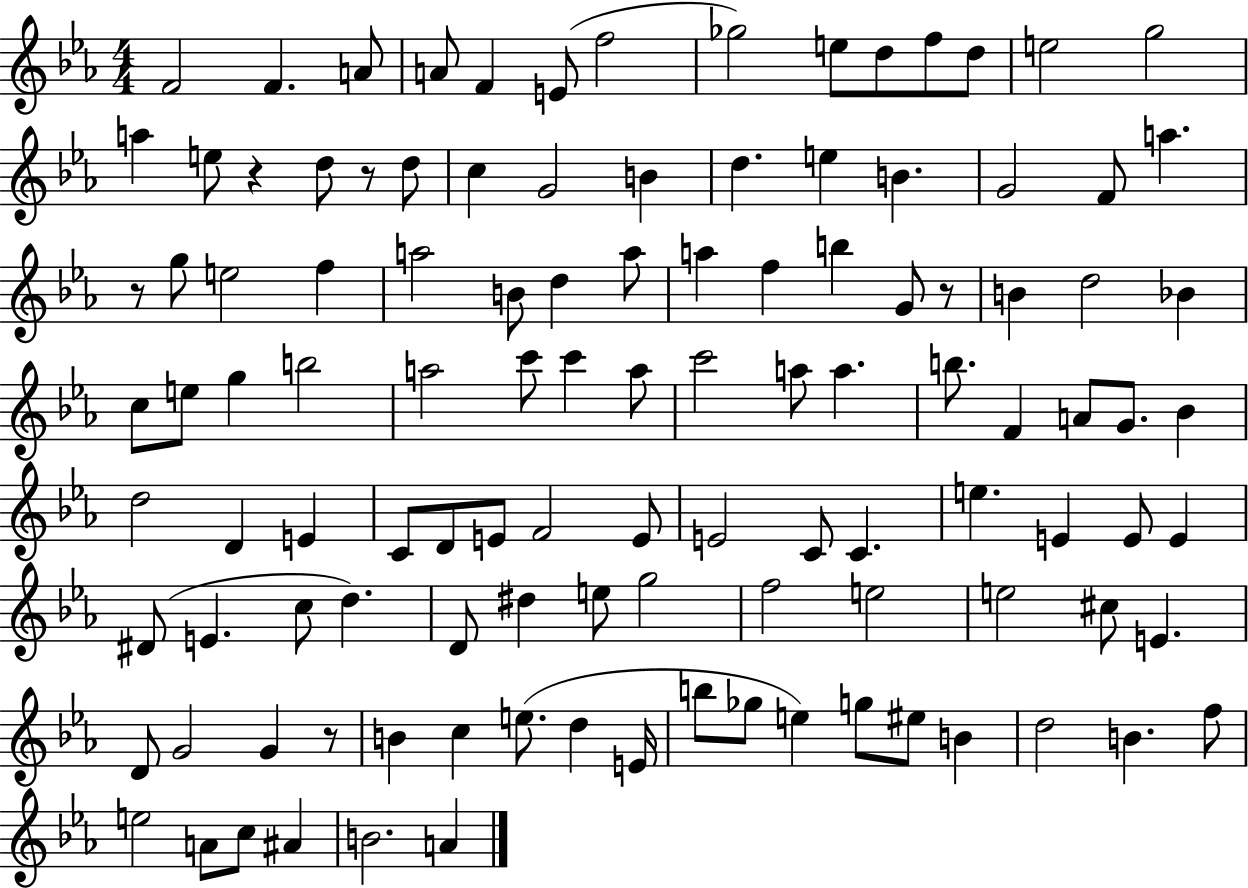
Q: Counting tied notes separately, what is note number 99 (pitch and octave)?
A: B4